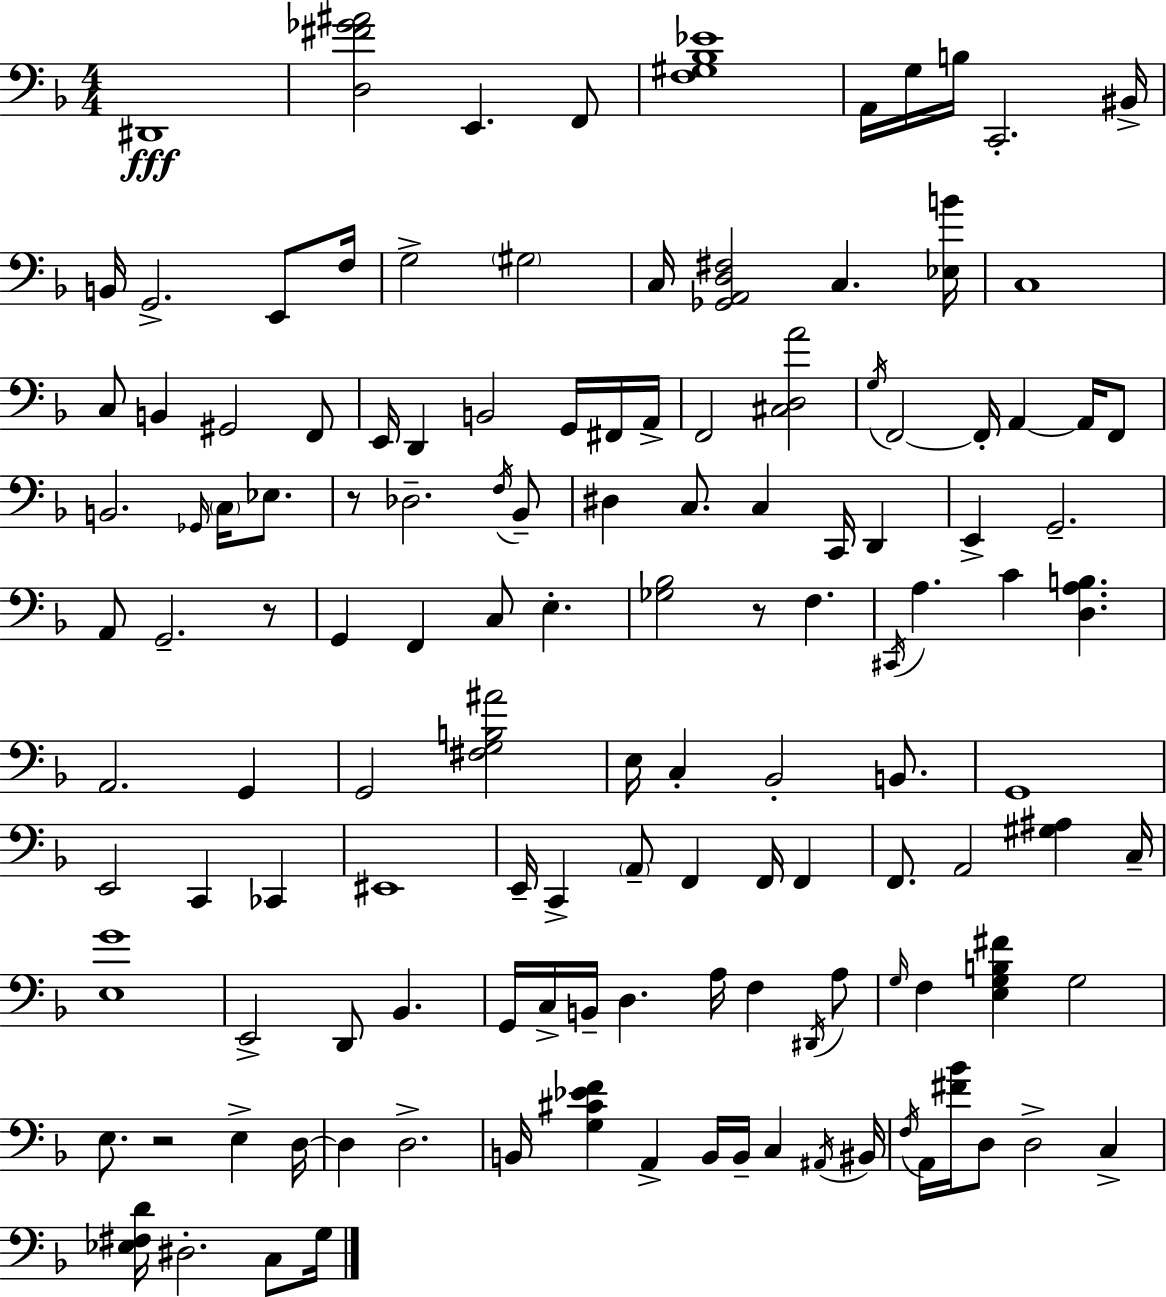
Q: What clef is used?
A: bass